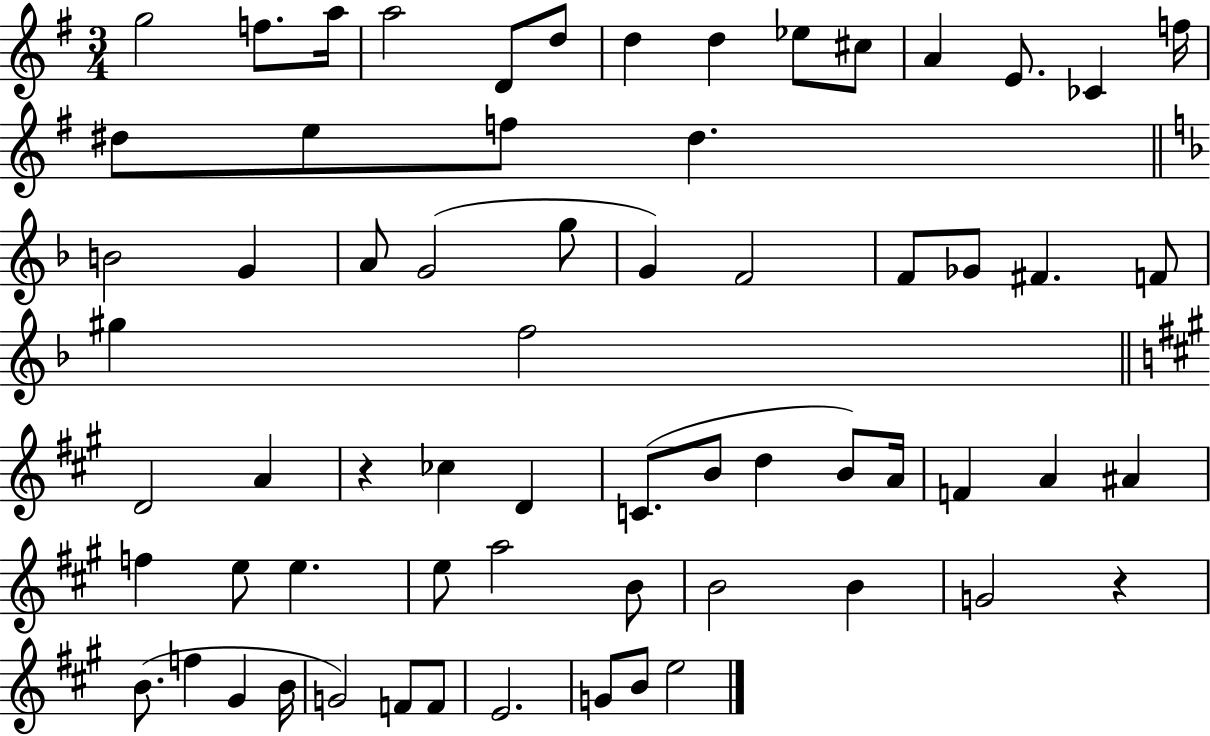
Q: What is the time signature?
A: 3/4